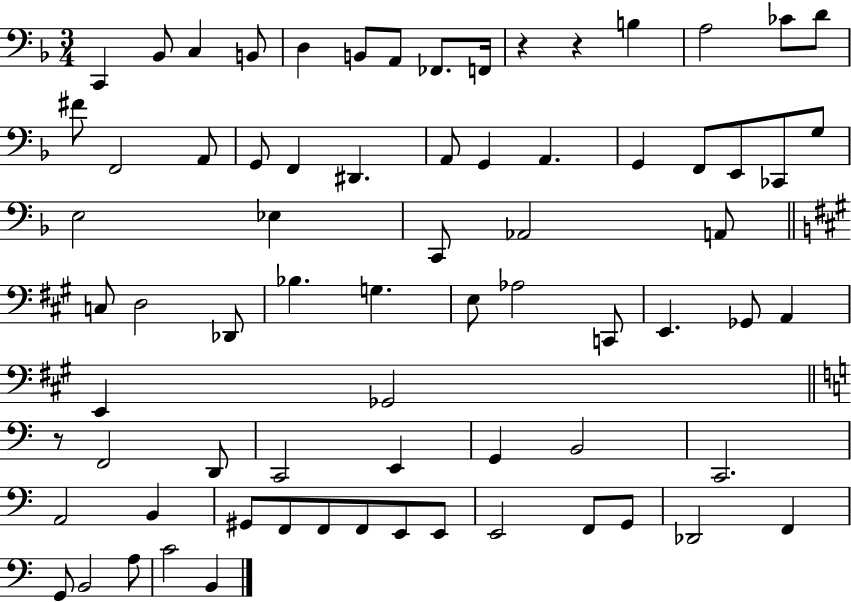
X:1
T:
M:3/4
L:1/8
K:F clef=bass
C,,2 B,, C,2 =B,, | D,2 =B,, A,, _F,,3/2 =F,,/2 | z2 z2 =B,2 | A,4 _C D |
^F =F,,4 A,, | G,, F,,2 ^D,,3 | A,, G,,2 A,,3 | G,,2 F,, E,, _C,, G, |
E,4 _E,2 | C,, _A,,4 =A,, ||
K:A clef=bass
=C, D,4 _D,, | _B,3 =G,3 | E, _A,4 =C,, | E,,3 _G,, A,,2 |
E,,2 _G,,4 ||
K:C clef=bass
z F,,4 D,, | C,,4 E,,2 | G,,2 B,,4 | C,,6 |
A,,4 B,,2 | ^G,, F,, F,, F,, E,, E,, | E,,4 F,, G,, | _D,,4 F,,2 |
G,, B,,4 A, | C4 B,,2 |]